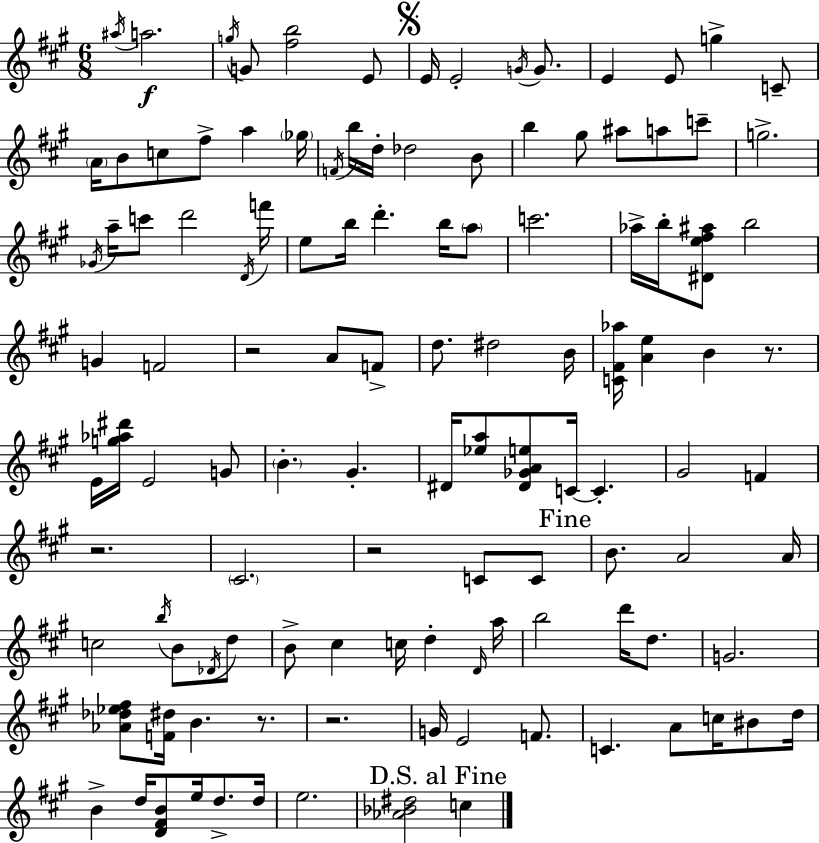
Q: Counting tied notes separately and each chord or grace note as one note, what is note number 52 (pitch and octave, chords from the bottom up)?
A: D5